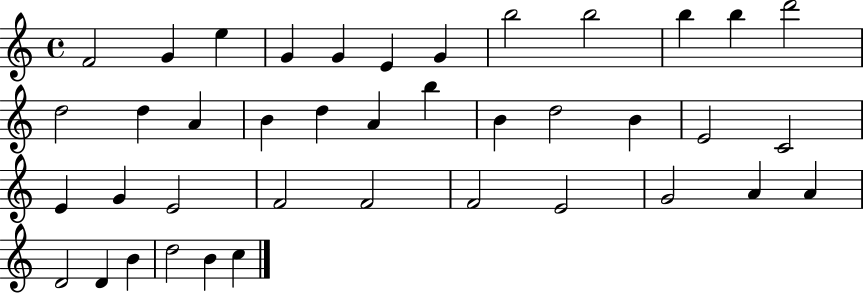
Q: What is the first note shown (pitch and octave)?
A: F4